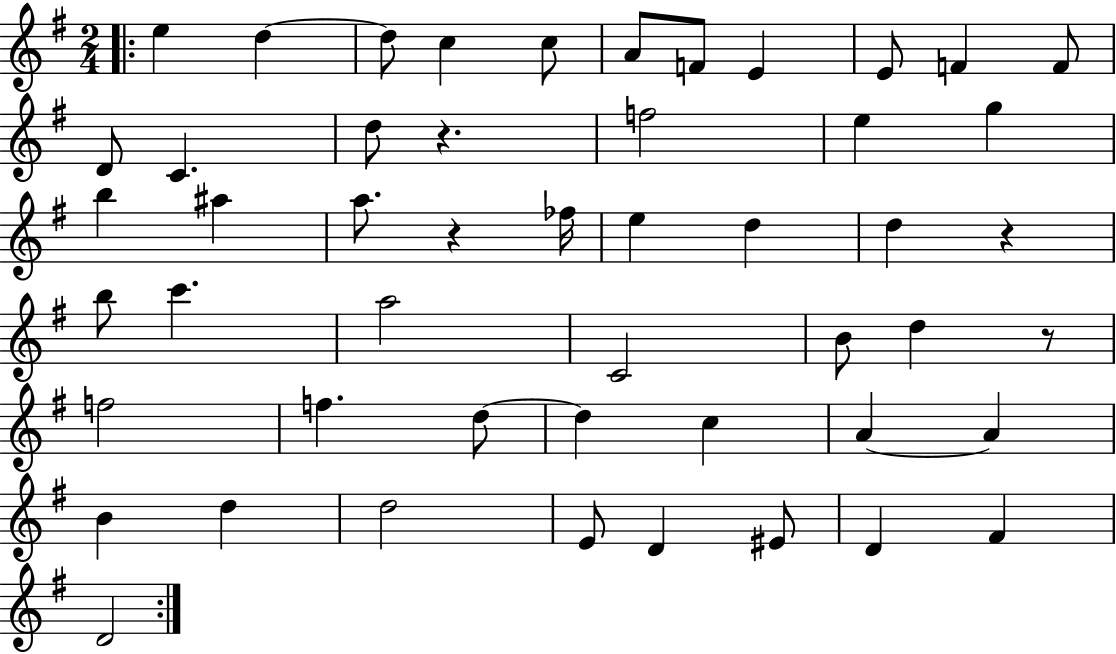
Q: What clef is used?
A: treble